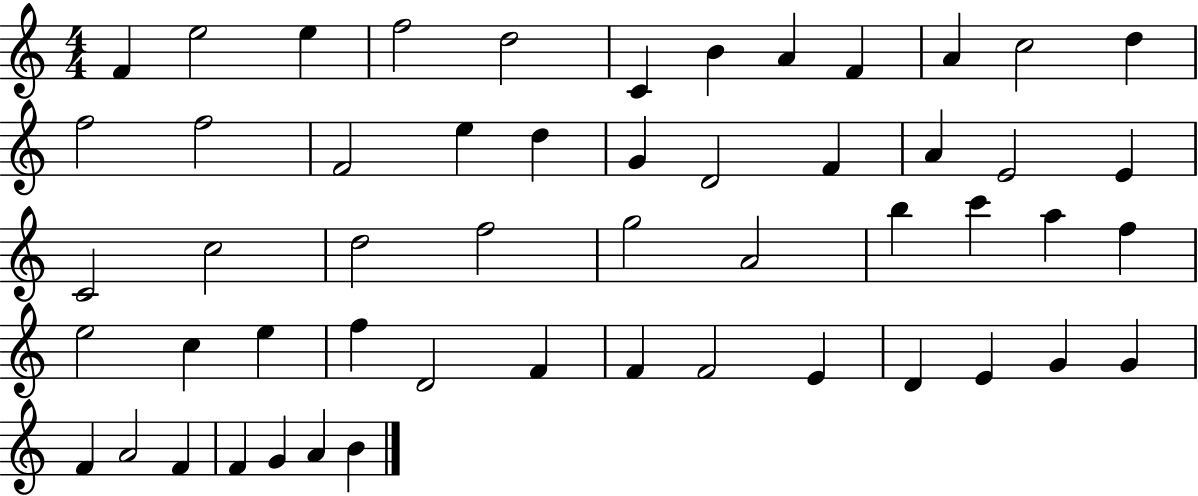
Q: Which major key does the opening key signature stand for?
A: C major